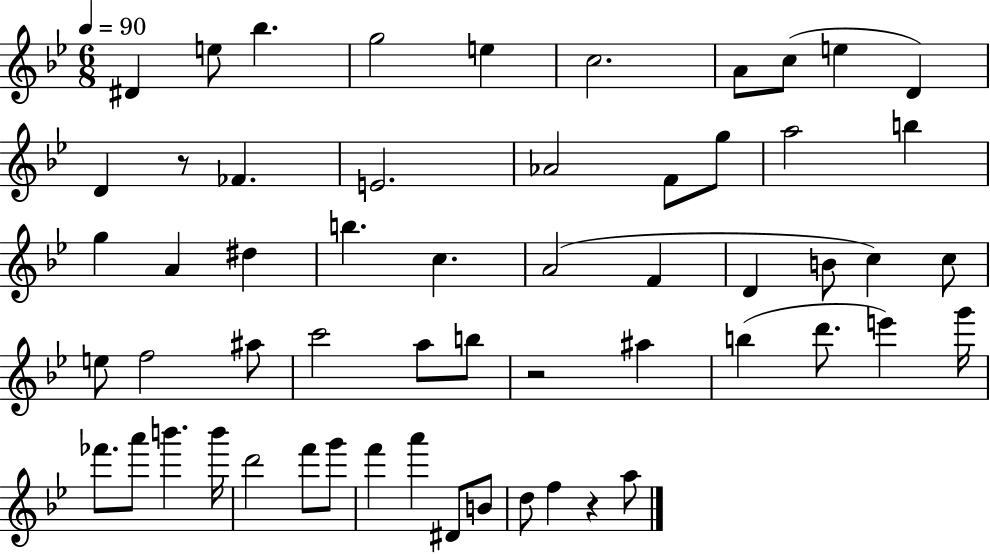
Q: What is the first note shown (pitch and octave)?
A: D#4